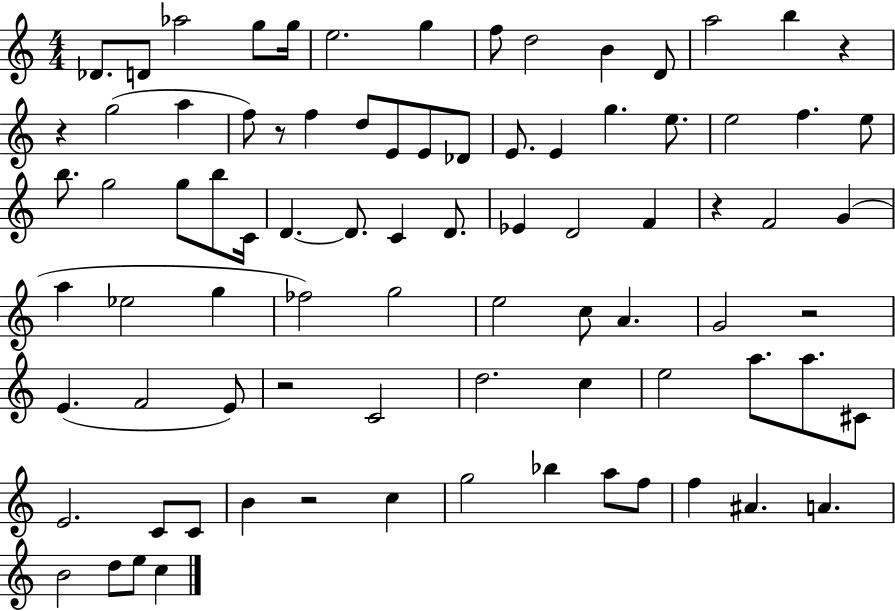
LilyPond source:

{
  \clef treble
  \numericTimeSignature
  \time 4/4
  \key c \major
  des'8. d'8 aes''2 g''8 g''16 | e''2. g''4 | f''8 d''2 b'4 d'8 | a''2 b''4 r4 | \break r4 g''2( a''4 | f''8) r8 f''4 d''8 e'8 e'8 des'8 | e'8. e'4 g''4. e''8. | e''2 f''4. e''8 | \break b''8. g''2 g''8 b''8 c'16 | d'4.~ d'8. c'4 d'8. | ees'4 d'2 f'4 | r4 f'2 g'4( | \break a''4 ees''2 g''4 | fes''2) g''2 | e''2 c''8 a'4. | g'2 r2 | \break e'4.( f'2 e'8) | r2 c'2 | d''2. c''4 | e''2 a''8. a''8. cis'8 | \break e'2. c'8 c'8 | b'4 r2 c''4 | g''2 bes''4 a''8 f''8 | f''4 ais'4. a'4. | \break b'2 d''8 e''8 c''4 | \bar "|."
}